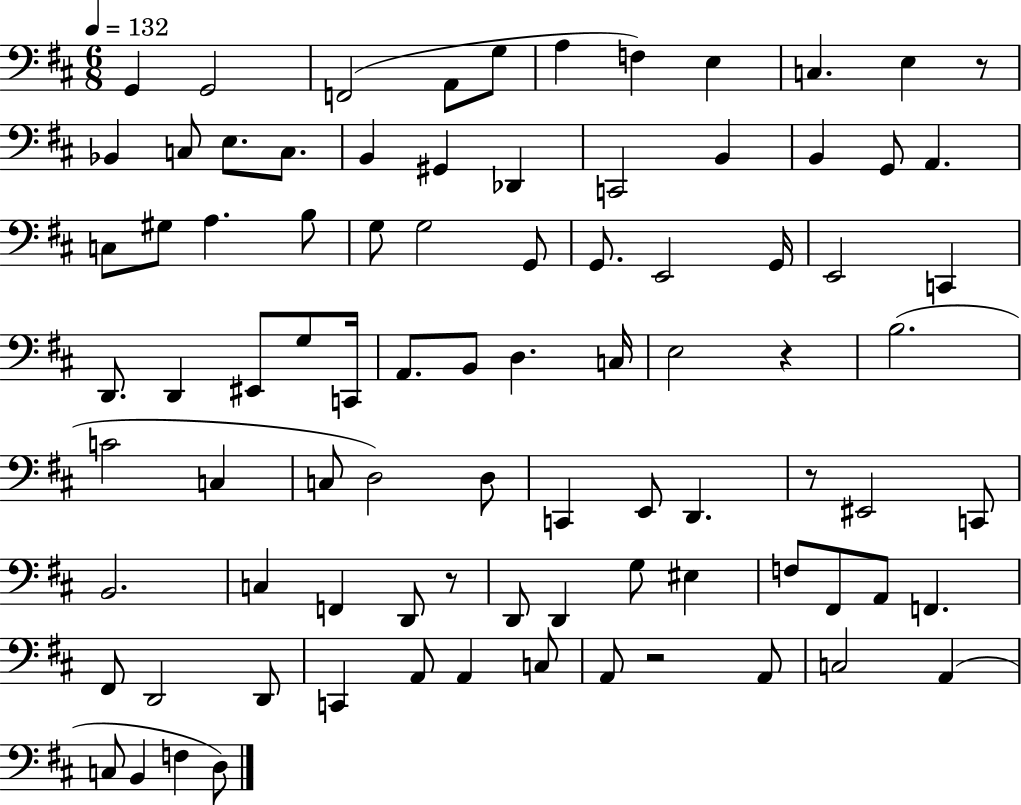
G2/q G2/h F2/h A2/e G3/e A3/q F3/q E3/q C3/q. E3/q R/e Bb2/q C3/e E3/e. C3/e. B2/q G#2/q Db2/q C2/h B2/q B2/q G2/e A2/q. C3/e G#3/e A3/q. B3/e G3/e G3/h G2/e G2/e. E2/h G2/s E2/h C2/q D2/e. D2/q E#2/e G3/e C2/s A2/e. B2/e D3/q. C3/s E3/h R/q B3/h. C4/h C3/q C3/e D3/h D3/e C2/q E2/e D2/q. R/e E#2/h C2/e B2/h. C3/q F2/q D2/e R/e D2/e D2/q G3/e E#3/q F3/e F#2/e A2/e F2/q. F#2/e D2/h D2/e C2/q A2/e A2/q C3/e A2/e R/h A2/e C3/h A2/q C3/e B2/q F3/q D3/e